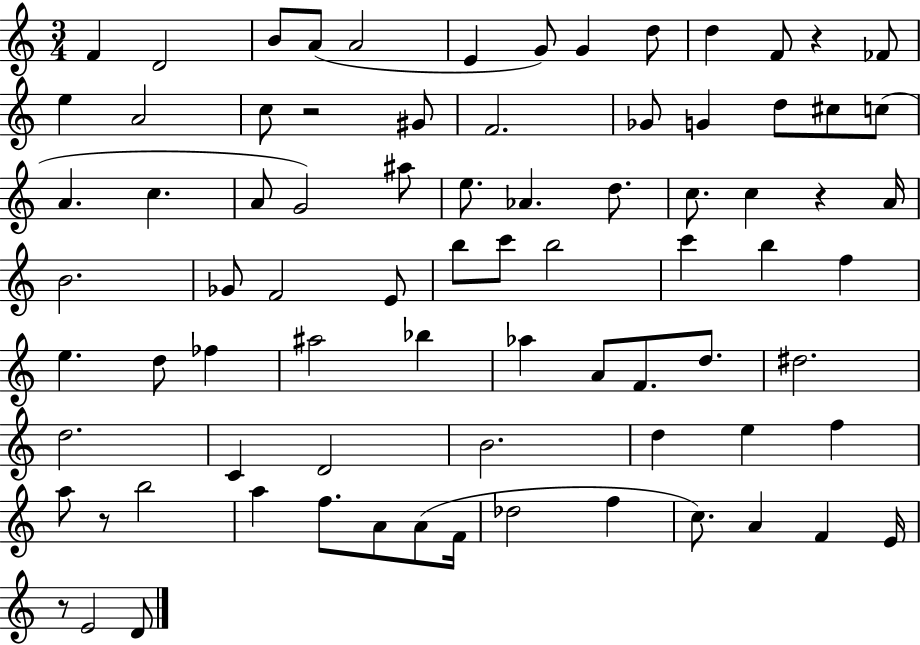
F4/q D4/h B4/e A4/e A4/h E4/q G4/e G4/q D5/e D5/q F4/e R/q Fb4/e E5/q A4/h C5/e R/h G#4/e F4/h. Gb4/e G4/q D5/e C#5/e C5/e A4/q. C5/q. A4/e G4/h A#5/e E5/e. Ab4/q. D5/e. C5/e. C5/q R/q A4/s B4/h. Gb4/e F4/h E4/e B5/e C6/e B5/h C6/q B5/q F5/q E5/q. D5/e Fb5/q A#5/h Bb5/q Ab5/q A4/e F4/e. D5/e. D#5/h. D5/h. C4/q D4/h B4/h. D5/q E5/q F5/q A5/e R/e B5/h A5/q F5/e. A4/e A4/e F4/s Db5/h F5/q C5/e. A4/q F4/q E4/s R/e E4/h D4/e